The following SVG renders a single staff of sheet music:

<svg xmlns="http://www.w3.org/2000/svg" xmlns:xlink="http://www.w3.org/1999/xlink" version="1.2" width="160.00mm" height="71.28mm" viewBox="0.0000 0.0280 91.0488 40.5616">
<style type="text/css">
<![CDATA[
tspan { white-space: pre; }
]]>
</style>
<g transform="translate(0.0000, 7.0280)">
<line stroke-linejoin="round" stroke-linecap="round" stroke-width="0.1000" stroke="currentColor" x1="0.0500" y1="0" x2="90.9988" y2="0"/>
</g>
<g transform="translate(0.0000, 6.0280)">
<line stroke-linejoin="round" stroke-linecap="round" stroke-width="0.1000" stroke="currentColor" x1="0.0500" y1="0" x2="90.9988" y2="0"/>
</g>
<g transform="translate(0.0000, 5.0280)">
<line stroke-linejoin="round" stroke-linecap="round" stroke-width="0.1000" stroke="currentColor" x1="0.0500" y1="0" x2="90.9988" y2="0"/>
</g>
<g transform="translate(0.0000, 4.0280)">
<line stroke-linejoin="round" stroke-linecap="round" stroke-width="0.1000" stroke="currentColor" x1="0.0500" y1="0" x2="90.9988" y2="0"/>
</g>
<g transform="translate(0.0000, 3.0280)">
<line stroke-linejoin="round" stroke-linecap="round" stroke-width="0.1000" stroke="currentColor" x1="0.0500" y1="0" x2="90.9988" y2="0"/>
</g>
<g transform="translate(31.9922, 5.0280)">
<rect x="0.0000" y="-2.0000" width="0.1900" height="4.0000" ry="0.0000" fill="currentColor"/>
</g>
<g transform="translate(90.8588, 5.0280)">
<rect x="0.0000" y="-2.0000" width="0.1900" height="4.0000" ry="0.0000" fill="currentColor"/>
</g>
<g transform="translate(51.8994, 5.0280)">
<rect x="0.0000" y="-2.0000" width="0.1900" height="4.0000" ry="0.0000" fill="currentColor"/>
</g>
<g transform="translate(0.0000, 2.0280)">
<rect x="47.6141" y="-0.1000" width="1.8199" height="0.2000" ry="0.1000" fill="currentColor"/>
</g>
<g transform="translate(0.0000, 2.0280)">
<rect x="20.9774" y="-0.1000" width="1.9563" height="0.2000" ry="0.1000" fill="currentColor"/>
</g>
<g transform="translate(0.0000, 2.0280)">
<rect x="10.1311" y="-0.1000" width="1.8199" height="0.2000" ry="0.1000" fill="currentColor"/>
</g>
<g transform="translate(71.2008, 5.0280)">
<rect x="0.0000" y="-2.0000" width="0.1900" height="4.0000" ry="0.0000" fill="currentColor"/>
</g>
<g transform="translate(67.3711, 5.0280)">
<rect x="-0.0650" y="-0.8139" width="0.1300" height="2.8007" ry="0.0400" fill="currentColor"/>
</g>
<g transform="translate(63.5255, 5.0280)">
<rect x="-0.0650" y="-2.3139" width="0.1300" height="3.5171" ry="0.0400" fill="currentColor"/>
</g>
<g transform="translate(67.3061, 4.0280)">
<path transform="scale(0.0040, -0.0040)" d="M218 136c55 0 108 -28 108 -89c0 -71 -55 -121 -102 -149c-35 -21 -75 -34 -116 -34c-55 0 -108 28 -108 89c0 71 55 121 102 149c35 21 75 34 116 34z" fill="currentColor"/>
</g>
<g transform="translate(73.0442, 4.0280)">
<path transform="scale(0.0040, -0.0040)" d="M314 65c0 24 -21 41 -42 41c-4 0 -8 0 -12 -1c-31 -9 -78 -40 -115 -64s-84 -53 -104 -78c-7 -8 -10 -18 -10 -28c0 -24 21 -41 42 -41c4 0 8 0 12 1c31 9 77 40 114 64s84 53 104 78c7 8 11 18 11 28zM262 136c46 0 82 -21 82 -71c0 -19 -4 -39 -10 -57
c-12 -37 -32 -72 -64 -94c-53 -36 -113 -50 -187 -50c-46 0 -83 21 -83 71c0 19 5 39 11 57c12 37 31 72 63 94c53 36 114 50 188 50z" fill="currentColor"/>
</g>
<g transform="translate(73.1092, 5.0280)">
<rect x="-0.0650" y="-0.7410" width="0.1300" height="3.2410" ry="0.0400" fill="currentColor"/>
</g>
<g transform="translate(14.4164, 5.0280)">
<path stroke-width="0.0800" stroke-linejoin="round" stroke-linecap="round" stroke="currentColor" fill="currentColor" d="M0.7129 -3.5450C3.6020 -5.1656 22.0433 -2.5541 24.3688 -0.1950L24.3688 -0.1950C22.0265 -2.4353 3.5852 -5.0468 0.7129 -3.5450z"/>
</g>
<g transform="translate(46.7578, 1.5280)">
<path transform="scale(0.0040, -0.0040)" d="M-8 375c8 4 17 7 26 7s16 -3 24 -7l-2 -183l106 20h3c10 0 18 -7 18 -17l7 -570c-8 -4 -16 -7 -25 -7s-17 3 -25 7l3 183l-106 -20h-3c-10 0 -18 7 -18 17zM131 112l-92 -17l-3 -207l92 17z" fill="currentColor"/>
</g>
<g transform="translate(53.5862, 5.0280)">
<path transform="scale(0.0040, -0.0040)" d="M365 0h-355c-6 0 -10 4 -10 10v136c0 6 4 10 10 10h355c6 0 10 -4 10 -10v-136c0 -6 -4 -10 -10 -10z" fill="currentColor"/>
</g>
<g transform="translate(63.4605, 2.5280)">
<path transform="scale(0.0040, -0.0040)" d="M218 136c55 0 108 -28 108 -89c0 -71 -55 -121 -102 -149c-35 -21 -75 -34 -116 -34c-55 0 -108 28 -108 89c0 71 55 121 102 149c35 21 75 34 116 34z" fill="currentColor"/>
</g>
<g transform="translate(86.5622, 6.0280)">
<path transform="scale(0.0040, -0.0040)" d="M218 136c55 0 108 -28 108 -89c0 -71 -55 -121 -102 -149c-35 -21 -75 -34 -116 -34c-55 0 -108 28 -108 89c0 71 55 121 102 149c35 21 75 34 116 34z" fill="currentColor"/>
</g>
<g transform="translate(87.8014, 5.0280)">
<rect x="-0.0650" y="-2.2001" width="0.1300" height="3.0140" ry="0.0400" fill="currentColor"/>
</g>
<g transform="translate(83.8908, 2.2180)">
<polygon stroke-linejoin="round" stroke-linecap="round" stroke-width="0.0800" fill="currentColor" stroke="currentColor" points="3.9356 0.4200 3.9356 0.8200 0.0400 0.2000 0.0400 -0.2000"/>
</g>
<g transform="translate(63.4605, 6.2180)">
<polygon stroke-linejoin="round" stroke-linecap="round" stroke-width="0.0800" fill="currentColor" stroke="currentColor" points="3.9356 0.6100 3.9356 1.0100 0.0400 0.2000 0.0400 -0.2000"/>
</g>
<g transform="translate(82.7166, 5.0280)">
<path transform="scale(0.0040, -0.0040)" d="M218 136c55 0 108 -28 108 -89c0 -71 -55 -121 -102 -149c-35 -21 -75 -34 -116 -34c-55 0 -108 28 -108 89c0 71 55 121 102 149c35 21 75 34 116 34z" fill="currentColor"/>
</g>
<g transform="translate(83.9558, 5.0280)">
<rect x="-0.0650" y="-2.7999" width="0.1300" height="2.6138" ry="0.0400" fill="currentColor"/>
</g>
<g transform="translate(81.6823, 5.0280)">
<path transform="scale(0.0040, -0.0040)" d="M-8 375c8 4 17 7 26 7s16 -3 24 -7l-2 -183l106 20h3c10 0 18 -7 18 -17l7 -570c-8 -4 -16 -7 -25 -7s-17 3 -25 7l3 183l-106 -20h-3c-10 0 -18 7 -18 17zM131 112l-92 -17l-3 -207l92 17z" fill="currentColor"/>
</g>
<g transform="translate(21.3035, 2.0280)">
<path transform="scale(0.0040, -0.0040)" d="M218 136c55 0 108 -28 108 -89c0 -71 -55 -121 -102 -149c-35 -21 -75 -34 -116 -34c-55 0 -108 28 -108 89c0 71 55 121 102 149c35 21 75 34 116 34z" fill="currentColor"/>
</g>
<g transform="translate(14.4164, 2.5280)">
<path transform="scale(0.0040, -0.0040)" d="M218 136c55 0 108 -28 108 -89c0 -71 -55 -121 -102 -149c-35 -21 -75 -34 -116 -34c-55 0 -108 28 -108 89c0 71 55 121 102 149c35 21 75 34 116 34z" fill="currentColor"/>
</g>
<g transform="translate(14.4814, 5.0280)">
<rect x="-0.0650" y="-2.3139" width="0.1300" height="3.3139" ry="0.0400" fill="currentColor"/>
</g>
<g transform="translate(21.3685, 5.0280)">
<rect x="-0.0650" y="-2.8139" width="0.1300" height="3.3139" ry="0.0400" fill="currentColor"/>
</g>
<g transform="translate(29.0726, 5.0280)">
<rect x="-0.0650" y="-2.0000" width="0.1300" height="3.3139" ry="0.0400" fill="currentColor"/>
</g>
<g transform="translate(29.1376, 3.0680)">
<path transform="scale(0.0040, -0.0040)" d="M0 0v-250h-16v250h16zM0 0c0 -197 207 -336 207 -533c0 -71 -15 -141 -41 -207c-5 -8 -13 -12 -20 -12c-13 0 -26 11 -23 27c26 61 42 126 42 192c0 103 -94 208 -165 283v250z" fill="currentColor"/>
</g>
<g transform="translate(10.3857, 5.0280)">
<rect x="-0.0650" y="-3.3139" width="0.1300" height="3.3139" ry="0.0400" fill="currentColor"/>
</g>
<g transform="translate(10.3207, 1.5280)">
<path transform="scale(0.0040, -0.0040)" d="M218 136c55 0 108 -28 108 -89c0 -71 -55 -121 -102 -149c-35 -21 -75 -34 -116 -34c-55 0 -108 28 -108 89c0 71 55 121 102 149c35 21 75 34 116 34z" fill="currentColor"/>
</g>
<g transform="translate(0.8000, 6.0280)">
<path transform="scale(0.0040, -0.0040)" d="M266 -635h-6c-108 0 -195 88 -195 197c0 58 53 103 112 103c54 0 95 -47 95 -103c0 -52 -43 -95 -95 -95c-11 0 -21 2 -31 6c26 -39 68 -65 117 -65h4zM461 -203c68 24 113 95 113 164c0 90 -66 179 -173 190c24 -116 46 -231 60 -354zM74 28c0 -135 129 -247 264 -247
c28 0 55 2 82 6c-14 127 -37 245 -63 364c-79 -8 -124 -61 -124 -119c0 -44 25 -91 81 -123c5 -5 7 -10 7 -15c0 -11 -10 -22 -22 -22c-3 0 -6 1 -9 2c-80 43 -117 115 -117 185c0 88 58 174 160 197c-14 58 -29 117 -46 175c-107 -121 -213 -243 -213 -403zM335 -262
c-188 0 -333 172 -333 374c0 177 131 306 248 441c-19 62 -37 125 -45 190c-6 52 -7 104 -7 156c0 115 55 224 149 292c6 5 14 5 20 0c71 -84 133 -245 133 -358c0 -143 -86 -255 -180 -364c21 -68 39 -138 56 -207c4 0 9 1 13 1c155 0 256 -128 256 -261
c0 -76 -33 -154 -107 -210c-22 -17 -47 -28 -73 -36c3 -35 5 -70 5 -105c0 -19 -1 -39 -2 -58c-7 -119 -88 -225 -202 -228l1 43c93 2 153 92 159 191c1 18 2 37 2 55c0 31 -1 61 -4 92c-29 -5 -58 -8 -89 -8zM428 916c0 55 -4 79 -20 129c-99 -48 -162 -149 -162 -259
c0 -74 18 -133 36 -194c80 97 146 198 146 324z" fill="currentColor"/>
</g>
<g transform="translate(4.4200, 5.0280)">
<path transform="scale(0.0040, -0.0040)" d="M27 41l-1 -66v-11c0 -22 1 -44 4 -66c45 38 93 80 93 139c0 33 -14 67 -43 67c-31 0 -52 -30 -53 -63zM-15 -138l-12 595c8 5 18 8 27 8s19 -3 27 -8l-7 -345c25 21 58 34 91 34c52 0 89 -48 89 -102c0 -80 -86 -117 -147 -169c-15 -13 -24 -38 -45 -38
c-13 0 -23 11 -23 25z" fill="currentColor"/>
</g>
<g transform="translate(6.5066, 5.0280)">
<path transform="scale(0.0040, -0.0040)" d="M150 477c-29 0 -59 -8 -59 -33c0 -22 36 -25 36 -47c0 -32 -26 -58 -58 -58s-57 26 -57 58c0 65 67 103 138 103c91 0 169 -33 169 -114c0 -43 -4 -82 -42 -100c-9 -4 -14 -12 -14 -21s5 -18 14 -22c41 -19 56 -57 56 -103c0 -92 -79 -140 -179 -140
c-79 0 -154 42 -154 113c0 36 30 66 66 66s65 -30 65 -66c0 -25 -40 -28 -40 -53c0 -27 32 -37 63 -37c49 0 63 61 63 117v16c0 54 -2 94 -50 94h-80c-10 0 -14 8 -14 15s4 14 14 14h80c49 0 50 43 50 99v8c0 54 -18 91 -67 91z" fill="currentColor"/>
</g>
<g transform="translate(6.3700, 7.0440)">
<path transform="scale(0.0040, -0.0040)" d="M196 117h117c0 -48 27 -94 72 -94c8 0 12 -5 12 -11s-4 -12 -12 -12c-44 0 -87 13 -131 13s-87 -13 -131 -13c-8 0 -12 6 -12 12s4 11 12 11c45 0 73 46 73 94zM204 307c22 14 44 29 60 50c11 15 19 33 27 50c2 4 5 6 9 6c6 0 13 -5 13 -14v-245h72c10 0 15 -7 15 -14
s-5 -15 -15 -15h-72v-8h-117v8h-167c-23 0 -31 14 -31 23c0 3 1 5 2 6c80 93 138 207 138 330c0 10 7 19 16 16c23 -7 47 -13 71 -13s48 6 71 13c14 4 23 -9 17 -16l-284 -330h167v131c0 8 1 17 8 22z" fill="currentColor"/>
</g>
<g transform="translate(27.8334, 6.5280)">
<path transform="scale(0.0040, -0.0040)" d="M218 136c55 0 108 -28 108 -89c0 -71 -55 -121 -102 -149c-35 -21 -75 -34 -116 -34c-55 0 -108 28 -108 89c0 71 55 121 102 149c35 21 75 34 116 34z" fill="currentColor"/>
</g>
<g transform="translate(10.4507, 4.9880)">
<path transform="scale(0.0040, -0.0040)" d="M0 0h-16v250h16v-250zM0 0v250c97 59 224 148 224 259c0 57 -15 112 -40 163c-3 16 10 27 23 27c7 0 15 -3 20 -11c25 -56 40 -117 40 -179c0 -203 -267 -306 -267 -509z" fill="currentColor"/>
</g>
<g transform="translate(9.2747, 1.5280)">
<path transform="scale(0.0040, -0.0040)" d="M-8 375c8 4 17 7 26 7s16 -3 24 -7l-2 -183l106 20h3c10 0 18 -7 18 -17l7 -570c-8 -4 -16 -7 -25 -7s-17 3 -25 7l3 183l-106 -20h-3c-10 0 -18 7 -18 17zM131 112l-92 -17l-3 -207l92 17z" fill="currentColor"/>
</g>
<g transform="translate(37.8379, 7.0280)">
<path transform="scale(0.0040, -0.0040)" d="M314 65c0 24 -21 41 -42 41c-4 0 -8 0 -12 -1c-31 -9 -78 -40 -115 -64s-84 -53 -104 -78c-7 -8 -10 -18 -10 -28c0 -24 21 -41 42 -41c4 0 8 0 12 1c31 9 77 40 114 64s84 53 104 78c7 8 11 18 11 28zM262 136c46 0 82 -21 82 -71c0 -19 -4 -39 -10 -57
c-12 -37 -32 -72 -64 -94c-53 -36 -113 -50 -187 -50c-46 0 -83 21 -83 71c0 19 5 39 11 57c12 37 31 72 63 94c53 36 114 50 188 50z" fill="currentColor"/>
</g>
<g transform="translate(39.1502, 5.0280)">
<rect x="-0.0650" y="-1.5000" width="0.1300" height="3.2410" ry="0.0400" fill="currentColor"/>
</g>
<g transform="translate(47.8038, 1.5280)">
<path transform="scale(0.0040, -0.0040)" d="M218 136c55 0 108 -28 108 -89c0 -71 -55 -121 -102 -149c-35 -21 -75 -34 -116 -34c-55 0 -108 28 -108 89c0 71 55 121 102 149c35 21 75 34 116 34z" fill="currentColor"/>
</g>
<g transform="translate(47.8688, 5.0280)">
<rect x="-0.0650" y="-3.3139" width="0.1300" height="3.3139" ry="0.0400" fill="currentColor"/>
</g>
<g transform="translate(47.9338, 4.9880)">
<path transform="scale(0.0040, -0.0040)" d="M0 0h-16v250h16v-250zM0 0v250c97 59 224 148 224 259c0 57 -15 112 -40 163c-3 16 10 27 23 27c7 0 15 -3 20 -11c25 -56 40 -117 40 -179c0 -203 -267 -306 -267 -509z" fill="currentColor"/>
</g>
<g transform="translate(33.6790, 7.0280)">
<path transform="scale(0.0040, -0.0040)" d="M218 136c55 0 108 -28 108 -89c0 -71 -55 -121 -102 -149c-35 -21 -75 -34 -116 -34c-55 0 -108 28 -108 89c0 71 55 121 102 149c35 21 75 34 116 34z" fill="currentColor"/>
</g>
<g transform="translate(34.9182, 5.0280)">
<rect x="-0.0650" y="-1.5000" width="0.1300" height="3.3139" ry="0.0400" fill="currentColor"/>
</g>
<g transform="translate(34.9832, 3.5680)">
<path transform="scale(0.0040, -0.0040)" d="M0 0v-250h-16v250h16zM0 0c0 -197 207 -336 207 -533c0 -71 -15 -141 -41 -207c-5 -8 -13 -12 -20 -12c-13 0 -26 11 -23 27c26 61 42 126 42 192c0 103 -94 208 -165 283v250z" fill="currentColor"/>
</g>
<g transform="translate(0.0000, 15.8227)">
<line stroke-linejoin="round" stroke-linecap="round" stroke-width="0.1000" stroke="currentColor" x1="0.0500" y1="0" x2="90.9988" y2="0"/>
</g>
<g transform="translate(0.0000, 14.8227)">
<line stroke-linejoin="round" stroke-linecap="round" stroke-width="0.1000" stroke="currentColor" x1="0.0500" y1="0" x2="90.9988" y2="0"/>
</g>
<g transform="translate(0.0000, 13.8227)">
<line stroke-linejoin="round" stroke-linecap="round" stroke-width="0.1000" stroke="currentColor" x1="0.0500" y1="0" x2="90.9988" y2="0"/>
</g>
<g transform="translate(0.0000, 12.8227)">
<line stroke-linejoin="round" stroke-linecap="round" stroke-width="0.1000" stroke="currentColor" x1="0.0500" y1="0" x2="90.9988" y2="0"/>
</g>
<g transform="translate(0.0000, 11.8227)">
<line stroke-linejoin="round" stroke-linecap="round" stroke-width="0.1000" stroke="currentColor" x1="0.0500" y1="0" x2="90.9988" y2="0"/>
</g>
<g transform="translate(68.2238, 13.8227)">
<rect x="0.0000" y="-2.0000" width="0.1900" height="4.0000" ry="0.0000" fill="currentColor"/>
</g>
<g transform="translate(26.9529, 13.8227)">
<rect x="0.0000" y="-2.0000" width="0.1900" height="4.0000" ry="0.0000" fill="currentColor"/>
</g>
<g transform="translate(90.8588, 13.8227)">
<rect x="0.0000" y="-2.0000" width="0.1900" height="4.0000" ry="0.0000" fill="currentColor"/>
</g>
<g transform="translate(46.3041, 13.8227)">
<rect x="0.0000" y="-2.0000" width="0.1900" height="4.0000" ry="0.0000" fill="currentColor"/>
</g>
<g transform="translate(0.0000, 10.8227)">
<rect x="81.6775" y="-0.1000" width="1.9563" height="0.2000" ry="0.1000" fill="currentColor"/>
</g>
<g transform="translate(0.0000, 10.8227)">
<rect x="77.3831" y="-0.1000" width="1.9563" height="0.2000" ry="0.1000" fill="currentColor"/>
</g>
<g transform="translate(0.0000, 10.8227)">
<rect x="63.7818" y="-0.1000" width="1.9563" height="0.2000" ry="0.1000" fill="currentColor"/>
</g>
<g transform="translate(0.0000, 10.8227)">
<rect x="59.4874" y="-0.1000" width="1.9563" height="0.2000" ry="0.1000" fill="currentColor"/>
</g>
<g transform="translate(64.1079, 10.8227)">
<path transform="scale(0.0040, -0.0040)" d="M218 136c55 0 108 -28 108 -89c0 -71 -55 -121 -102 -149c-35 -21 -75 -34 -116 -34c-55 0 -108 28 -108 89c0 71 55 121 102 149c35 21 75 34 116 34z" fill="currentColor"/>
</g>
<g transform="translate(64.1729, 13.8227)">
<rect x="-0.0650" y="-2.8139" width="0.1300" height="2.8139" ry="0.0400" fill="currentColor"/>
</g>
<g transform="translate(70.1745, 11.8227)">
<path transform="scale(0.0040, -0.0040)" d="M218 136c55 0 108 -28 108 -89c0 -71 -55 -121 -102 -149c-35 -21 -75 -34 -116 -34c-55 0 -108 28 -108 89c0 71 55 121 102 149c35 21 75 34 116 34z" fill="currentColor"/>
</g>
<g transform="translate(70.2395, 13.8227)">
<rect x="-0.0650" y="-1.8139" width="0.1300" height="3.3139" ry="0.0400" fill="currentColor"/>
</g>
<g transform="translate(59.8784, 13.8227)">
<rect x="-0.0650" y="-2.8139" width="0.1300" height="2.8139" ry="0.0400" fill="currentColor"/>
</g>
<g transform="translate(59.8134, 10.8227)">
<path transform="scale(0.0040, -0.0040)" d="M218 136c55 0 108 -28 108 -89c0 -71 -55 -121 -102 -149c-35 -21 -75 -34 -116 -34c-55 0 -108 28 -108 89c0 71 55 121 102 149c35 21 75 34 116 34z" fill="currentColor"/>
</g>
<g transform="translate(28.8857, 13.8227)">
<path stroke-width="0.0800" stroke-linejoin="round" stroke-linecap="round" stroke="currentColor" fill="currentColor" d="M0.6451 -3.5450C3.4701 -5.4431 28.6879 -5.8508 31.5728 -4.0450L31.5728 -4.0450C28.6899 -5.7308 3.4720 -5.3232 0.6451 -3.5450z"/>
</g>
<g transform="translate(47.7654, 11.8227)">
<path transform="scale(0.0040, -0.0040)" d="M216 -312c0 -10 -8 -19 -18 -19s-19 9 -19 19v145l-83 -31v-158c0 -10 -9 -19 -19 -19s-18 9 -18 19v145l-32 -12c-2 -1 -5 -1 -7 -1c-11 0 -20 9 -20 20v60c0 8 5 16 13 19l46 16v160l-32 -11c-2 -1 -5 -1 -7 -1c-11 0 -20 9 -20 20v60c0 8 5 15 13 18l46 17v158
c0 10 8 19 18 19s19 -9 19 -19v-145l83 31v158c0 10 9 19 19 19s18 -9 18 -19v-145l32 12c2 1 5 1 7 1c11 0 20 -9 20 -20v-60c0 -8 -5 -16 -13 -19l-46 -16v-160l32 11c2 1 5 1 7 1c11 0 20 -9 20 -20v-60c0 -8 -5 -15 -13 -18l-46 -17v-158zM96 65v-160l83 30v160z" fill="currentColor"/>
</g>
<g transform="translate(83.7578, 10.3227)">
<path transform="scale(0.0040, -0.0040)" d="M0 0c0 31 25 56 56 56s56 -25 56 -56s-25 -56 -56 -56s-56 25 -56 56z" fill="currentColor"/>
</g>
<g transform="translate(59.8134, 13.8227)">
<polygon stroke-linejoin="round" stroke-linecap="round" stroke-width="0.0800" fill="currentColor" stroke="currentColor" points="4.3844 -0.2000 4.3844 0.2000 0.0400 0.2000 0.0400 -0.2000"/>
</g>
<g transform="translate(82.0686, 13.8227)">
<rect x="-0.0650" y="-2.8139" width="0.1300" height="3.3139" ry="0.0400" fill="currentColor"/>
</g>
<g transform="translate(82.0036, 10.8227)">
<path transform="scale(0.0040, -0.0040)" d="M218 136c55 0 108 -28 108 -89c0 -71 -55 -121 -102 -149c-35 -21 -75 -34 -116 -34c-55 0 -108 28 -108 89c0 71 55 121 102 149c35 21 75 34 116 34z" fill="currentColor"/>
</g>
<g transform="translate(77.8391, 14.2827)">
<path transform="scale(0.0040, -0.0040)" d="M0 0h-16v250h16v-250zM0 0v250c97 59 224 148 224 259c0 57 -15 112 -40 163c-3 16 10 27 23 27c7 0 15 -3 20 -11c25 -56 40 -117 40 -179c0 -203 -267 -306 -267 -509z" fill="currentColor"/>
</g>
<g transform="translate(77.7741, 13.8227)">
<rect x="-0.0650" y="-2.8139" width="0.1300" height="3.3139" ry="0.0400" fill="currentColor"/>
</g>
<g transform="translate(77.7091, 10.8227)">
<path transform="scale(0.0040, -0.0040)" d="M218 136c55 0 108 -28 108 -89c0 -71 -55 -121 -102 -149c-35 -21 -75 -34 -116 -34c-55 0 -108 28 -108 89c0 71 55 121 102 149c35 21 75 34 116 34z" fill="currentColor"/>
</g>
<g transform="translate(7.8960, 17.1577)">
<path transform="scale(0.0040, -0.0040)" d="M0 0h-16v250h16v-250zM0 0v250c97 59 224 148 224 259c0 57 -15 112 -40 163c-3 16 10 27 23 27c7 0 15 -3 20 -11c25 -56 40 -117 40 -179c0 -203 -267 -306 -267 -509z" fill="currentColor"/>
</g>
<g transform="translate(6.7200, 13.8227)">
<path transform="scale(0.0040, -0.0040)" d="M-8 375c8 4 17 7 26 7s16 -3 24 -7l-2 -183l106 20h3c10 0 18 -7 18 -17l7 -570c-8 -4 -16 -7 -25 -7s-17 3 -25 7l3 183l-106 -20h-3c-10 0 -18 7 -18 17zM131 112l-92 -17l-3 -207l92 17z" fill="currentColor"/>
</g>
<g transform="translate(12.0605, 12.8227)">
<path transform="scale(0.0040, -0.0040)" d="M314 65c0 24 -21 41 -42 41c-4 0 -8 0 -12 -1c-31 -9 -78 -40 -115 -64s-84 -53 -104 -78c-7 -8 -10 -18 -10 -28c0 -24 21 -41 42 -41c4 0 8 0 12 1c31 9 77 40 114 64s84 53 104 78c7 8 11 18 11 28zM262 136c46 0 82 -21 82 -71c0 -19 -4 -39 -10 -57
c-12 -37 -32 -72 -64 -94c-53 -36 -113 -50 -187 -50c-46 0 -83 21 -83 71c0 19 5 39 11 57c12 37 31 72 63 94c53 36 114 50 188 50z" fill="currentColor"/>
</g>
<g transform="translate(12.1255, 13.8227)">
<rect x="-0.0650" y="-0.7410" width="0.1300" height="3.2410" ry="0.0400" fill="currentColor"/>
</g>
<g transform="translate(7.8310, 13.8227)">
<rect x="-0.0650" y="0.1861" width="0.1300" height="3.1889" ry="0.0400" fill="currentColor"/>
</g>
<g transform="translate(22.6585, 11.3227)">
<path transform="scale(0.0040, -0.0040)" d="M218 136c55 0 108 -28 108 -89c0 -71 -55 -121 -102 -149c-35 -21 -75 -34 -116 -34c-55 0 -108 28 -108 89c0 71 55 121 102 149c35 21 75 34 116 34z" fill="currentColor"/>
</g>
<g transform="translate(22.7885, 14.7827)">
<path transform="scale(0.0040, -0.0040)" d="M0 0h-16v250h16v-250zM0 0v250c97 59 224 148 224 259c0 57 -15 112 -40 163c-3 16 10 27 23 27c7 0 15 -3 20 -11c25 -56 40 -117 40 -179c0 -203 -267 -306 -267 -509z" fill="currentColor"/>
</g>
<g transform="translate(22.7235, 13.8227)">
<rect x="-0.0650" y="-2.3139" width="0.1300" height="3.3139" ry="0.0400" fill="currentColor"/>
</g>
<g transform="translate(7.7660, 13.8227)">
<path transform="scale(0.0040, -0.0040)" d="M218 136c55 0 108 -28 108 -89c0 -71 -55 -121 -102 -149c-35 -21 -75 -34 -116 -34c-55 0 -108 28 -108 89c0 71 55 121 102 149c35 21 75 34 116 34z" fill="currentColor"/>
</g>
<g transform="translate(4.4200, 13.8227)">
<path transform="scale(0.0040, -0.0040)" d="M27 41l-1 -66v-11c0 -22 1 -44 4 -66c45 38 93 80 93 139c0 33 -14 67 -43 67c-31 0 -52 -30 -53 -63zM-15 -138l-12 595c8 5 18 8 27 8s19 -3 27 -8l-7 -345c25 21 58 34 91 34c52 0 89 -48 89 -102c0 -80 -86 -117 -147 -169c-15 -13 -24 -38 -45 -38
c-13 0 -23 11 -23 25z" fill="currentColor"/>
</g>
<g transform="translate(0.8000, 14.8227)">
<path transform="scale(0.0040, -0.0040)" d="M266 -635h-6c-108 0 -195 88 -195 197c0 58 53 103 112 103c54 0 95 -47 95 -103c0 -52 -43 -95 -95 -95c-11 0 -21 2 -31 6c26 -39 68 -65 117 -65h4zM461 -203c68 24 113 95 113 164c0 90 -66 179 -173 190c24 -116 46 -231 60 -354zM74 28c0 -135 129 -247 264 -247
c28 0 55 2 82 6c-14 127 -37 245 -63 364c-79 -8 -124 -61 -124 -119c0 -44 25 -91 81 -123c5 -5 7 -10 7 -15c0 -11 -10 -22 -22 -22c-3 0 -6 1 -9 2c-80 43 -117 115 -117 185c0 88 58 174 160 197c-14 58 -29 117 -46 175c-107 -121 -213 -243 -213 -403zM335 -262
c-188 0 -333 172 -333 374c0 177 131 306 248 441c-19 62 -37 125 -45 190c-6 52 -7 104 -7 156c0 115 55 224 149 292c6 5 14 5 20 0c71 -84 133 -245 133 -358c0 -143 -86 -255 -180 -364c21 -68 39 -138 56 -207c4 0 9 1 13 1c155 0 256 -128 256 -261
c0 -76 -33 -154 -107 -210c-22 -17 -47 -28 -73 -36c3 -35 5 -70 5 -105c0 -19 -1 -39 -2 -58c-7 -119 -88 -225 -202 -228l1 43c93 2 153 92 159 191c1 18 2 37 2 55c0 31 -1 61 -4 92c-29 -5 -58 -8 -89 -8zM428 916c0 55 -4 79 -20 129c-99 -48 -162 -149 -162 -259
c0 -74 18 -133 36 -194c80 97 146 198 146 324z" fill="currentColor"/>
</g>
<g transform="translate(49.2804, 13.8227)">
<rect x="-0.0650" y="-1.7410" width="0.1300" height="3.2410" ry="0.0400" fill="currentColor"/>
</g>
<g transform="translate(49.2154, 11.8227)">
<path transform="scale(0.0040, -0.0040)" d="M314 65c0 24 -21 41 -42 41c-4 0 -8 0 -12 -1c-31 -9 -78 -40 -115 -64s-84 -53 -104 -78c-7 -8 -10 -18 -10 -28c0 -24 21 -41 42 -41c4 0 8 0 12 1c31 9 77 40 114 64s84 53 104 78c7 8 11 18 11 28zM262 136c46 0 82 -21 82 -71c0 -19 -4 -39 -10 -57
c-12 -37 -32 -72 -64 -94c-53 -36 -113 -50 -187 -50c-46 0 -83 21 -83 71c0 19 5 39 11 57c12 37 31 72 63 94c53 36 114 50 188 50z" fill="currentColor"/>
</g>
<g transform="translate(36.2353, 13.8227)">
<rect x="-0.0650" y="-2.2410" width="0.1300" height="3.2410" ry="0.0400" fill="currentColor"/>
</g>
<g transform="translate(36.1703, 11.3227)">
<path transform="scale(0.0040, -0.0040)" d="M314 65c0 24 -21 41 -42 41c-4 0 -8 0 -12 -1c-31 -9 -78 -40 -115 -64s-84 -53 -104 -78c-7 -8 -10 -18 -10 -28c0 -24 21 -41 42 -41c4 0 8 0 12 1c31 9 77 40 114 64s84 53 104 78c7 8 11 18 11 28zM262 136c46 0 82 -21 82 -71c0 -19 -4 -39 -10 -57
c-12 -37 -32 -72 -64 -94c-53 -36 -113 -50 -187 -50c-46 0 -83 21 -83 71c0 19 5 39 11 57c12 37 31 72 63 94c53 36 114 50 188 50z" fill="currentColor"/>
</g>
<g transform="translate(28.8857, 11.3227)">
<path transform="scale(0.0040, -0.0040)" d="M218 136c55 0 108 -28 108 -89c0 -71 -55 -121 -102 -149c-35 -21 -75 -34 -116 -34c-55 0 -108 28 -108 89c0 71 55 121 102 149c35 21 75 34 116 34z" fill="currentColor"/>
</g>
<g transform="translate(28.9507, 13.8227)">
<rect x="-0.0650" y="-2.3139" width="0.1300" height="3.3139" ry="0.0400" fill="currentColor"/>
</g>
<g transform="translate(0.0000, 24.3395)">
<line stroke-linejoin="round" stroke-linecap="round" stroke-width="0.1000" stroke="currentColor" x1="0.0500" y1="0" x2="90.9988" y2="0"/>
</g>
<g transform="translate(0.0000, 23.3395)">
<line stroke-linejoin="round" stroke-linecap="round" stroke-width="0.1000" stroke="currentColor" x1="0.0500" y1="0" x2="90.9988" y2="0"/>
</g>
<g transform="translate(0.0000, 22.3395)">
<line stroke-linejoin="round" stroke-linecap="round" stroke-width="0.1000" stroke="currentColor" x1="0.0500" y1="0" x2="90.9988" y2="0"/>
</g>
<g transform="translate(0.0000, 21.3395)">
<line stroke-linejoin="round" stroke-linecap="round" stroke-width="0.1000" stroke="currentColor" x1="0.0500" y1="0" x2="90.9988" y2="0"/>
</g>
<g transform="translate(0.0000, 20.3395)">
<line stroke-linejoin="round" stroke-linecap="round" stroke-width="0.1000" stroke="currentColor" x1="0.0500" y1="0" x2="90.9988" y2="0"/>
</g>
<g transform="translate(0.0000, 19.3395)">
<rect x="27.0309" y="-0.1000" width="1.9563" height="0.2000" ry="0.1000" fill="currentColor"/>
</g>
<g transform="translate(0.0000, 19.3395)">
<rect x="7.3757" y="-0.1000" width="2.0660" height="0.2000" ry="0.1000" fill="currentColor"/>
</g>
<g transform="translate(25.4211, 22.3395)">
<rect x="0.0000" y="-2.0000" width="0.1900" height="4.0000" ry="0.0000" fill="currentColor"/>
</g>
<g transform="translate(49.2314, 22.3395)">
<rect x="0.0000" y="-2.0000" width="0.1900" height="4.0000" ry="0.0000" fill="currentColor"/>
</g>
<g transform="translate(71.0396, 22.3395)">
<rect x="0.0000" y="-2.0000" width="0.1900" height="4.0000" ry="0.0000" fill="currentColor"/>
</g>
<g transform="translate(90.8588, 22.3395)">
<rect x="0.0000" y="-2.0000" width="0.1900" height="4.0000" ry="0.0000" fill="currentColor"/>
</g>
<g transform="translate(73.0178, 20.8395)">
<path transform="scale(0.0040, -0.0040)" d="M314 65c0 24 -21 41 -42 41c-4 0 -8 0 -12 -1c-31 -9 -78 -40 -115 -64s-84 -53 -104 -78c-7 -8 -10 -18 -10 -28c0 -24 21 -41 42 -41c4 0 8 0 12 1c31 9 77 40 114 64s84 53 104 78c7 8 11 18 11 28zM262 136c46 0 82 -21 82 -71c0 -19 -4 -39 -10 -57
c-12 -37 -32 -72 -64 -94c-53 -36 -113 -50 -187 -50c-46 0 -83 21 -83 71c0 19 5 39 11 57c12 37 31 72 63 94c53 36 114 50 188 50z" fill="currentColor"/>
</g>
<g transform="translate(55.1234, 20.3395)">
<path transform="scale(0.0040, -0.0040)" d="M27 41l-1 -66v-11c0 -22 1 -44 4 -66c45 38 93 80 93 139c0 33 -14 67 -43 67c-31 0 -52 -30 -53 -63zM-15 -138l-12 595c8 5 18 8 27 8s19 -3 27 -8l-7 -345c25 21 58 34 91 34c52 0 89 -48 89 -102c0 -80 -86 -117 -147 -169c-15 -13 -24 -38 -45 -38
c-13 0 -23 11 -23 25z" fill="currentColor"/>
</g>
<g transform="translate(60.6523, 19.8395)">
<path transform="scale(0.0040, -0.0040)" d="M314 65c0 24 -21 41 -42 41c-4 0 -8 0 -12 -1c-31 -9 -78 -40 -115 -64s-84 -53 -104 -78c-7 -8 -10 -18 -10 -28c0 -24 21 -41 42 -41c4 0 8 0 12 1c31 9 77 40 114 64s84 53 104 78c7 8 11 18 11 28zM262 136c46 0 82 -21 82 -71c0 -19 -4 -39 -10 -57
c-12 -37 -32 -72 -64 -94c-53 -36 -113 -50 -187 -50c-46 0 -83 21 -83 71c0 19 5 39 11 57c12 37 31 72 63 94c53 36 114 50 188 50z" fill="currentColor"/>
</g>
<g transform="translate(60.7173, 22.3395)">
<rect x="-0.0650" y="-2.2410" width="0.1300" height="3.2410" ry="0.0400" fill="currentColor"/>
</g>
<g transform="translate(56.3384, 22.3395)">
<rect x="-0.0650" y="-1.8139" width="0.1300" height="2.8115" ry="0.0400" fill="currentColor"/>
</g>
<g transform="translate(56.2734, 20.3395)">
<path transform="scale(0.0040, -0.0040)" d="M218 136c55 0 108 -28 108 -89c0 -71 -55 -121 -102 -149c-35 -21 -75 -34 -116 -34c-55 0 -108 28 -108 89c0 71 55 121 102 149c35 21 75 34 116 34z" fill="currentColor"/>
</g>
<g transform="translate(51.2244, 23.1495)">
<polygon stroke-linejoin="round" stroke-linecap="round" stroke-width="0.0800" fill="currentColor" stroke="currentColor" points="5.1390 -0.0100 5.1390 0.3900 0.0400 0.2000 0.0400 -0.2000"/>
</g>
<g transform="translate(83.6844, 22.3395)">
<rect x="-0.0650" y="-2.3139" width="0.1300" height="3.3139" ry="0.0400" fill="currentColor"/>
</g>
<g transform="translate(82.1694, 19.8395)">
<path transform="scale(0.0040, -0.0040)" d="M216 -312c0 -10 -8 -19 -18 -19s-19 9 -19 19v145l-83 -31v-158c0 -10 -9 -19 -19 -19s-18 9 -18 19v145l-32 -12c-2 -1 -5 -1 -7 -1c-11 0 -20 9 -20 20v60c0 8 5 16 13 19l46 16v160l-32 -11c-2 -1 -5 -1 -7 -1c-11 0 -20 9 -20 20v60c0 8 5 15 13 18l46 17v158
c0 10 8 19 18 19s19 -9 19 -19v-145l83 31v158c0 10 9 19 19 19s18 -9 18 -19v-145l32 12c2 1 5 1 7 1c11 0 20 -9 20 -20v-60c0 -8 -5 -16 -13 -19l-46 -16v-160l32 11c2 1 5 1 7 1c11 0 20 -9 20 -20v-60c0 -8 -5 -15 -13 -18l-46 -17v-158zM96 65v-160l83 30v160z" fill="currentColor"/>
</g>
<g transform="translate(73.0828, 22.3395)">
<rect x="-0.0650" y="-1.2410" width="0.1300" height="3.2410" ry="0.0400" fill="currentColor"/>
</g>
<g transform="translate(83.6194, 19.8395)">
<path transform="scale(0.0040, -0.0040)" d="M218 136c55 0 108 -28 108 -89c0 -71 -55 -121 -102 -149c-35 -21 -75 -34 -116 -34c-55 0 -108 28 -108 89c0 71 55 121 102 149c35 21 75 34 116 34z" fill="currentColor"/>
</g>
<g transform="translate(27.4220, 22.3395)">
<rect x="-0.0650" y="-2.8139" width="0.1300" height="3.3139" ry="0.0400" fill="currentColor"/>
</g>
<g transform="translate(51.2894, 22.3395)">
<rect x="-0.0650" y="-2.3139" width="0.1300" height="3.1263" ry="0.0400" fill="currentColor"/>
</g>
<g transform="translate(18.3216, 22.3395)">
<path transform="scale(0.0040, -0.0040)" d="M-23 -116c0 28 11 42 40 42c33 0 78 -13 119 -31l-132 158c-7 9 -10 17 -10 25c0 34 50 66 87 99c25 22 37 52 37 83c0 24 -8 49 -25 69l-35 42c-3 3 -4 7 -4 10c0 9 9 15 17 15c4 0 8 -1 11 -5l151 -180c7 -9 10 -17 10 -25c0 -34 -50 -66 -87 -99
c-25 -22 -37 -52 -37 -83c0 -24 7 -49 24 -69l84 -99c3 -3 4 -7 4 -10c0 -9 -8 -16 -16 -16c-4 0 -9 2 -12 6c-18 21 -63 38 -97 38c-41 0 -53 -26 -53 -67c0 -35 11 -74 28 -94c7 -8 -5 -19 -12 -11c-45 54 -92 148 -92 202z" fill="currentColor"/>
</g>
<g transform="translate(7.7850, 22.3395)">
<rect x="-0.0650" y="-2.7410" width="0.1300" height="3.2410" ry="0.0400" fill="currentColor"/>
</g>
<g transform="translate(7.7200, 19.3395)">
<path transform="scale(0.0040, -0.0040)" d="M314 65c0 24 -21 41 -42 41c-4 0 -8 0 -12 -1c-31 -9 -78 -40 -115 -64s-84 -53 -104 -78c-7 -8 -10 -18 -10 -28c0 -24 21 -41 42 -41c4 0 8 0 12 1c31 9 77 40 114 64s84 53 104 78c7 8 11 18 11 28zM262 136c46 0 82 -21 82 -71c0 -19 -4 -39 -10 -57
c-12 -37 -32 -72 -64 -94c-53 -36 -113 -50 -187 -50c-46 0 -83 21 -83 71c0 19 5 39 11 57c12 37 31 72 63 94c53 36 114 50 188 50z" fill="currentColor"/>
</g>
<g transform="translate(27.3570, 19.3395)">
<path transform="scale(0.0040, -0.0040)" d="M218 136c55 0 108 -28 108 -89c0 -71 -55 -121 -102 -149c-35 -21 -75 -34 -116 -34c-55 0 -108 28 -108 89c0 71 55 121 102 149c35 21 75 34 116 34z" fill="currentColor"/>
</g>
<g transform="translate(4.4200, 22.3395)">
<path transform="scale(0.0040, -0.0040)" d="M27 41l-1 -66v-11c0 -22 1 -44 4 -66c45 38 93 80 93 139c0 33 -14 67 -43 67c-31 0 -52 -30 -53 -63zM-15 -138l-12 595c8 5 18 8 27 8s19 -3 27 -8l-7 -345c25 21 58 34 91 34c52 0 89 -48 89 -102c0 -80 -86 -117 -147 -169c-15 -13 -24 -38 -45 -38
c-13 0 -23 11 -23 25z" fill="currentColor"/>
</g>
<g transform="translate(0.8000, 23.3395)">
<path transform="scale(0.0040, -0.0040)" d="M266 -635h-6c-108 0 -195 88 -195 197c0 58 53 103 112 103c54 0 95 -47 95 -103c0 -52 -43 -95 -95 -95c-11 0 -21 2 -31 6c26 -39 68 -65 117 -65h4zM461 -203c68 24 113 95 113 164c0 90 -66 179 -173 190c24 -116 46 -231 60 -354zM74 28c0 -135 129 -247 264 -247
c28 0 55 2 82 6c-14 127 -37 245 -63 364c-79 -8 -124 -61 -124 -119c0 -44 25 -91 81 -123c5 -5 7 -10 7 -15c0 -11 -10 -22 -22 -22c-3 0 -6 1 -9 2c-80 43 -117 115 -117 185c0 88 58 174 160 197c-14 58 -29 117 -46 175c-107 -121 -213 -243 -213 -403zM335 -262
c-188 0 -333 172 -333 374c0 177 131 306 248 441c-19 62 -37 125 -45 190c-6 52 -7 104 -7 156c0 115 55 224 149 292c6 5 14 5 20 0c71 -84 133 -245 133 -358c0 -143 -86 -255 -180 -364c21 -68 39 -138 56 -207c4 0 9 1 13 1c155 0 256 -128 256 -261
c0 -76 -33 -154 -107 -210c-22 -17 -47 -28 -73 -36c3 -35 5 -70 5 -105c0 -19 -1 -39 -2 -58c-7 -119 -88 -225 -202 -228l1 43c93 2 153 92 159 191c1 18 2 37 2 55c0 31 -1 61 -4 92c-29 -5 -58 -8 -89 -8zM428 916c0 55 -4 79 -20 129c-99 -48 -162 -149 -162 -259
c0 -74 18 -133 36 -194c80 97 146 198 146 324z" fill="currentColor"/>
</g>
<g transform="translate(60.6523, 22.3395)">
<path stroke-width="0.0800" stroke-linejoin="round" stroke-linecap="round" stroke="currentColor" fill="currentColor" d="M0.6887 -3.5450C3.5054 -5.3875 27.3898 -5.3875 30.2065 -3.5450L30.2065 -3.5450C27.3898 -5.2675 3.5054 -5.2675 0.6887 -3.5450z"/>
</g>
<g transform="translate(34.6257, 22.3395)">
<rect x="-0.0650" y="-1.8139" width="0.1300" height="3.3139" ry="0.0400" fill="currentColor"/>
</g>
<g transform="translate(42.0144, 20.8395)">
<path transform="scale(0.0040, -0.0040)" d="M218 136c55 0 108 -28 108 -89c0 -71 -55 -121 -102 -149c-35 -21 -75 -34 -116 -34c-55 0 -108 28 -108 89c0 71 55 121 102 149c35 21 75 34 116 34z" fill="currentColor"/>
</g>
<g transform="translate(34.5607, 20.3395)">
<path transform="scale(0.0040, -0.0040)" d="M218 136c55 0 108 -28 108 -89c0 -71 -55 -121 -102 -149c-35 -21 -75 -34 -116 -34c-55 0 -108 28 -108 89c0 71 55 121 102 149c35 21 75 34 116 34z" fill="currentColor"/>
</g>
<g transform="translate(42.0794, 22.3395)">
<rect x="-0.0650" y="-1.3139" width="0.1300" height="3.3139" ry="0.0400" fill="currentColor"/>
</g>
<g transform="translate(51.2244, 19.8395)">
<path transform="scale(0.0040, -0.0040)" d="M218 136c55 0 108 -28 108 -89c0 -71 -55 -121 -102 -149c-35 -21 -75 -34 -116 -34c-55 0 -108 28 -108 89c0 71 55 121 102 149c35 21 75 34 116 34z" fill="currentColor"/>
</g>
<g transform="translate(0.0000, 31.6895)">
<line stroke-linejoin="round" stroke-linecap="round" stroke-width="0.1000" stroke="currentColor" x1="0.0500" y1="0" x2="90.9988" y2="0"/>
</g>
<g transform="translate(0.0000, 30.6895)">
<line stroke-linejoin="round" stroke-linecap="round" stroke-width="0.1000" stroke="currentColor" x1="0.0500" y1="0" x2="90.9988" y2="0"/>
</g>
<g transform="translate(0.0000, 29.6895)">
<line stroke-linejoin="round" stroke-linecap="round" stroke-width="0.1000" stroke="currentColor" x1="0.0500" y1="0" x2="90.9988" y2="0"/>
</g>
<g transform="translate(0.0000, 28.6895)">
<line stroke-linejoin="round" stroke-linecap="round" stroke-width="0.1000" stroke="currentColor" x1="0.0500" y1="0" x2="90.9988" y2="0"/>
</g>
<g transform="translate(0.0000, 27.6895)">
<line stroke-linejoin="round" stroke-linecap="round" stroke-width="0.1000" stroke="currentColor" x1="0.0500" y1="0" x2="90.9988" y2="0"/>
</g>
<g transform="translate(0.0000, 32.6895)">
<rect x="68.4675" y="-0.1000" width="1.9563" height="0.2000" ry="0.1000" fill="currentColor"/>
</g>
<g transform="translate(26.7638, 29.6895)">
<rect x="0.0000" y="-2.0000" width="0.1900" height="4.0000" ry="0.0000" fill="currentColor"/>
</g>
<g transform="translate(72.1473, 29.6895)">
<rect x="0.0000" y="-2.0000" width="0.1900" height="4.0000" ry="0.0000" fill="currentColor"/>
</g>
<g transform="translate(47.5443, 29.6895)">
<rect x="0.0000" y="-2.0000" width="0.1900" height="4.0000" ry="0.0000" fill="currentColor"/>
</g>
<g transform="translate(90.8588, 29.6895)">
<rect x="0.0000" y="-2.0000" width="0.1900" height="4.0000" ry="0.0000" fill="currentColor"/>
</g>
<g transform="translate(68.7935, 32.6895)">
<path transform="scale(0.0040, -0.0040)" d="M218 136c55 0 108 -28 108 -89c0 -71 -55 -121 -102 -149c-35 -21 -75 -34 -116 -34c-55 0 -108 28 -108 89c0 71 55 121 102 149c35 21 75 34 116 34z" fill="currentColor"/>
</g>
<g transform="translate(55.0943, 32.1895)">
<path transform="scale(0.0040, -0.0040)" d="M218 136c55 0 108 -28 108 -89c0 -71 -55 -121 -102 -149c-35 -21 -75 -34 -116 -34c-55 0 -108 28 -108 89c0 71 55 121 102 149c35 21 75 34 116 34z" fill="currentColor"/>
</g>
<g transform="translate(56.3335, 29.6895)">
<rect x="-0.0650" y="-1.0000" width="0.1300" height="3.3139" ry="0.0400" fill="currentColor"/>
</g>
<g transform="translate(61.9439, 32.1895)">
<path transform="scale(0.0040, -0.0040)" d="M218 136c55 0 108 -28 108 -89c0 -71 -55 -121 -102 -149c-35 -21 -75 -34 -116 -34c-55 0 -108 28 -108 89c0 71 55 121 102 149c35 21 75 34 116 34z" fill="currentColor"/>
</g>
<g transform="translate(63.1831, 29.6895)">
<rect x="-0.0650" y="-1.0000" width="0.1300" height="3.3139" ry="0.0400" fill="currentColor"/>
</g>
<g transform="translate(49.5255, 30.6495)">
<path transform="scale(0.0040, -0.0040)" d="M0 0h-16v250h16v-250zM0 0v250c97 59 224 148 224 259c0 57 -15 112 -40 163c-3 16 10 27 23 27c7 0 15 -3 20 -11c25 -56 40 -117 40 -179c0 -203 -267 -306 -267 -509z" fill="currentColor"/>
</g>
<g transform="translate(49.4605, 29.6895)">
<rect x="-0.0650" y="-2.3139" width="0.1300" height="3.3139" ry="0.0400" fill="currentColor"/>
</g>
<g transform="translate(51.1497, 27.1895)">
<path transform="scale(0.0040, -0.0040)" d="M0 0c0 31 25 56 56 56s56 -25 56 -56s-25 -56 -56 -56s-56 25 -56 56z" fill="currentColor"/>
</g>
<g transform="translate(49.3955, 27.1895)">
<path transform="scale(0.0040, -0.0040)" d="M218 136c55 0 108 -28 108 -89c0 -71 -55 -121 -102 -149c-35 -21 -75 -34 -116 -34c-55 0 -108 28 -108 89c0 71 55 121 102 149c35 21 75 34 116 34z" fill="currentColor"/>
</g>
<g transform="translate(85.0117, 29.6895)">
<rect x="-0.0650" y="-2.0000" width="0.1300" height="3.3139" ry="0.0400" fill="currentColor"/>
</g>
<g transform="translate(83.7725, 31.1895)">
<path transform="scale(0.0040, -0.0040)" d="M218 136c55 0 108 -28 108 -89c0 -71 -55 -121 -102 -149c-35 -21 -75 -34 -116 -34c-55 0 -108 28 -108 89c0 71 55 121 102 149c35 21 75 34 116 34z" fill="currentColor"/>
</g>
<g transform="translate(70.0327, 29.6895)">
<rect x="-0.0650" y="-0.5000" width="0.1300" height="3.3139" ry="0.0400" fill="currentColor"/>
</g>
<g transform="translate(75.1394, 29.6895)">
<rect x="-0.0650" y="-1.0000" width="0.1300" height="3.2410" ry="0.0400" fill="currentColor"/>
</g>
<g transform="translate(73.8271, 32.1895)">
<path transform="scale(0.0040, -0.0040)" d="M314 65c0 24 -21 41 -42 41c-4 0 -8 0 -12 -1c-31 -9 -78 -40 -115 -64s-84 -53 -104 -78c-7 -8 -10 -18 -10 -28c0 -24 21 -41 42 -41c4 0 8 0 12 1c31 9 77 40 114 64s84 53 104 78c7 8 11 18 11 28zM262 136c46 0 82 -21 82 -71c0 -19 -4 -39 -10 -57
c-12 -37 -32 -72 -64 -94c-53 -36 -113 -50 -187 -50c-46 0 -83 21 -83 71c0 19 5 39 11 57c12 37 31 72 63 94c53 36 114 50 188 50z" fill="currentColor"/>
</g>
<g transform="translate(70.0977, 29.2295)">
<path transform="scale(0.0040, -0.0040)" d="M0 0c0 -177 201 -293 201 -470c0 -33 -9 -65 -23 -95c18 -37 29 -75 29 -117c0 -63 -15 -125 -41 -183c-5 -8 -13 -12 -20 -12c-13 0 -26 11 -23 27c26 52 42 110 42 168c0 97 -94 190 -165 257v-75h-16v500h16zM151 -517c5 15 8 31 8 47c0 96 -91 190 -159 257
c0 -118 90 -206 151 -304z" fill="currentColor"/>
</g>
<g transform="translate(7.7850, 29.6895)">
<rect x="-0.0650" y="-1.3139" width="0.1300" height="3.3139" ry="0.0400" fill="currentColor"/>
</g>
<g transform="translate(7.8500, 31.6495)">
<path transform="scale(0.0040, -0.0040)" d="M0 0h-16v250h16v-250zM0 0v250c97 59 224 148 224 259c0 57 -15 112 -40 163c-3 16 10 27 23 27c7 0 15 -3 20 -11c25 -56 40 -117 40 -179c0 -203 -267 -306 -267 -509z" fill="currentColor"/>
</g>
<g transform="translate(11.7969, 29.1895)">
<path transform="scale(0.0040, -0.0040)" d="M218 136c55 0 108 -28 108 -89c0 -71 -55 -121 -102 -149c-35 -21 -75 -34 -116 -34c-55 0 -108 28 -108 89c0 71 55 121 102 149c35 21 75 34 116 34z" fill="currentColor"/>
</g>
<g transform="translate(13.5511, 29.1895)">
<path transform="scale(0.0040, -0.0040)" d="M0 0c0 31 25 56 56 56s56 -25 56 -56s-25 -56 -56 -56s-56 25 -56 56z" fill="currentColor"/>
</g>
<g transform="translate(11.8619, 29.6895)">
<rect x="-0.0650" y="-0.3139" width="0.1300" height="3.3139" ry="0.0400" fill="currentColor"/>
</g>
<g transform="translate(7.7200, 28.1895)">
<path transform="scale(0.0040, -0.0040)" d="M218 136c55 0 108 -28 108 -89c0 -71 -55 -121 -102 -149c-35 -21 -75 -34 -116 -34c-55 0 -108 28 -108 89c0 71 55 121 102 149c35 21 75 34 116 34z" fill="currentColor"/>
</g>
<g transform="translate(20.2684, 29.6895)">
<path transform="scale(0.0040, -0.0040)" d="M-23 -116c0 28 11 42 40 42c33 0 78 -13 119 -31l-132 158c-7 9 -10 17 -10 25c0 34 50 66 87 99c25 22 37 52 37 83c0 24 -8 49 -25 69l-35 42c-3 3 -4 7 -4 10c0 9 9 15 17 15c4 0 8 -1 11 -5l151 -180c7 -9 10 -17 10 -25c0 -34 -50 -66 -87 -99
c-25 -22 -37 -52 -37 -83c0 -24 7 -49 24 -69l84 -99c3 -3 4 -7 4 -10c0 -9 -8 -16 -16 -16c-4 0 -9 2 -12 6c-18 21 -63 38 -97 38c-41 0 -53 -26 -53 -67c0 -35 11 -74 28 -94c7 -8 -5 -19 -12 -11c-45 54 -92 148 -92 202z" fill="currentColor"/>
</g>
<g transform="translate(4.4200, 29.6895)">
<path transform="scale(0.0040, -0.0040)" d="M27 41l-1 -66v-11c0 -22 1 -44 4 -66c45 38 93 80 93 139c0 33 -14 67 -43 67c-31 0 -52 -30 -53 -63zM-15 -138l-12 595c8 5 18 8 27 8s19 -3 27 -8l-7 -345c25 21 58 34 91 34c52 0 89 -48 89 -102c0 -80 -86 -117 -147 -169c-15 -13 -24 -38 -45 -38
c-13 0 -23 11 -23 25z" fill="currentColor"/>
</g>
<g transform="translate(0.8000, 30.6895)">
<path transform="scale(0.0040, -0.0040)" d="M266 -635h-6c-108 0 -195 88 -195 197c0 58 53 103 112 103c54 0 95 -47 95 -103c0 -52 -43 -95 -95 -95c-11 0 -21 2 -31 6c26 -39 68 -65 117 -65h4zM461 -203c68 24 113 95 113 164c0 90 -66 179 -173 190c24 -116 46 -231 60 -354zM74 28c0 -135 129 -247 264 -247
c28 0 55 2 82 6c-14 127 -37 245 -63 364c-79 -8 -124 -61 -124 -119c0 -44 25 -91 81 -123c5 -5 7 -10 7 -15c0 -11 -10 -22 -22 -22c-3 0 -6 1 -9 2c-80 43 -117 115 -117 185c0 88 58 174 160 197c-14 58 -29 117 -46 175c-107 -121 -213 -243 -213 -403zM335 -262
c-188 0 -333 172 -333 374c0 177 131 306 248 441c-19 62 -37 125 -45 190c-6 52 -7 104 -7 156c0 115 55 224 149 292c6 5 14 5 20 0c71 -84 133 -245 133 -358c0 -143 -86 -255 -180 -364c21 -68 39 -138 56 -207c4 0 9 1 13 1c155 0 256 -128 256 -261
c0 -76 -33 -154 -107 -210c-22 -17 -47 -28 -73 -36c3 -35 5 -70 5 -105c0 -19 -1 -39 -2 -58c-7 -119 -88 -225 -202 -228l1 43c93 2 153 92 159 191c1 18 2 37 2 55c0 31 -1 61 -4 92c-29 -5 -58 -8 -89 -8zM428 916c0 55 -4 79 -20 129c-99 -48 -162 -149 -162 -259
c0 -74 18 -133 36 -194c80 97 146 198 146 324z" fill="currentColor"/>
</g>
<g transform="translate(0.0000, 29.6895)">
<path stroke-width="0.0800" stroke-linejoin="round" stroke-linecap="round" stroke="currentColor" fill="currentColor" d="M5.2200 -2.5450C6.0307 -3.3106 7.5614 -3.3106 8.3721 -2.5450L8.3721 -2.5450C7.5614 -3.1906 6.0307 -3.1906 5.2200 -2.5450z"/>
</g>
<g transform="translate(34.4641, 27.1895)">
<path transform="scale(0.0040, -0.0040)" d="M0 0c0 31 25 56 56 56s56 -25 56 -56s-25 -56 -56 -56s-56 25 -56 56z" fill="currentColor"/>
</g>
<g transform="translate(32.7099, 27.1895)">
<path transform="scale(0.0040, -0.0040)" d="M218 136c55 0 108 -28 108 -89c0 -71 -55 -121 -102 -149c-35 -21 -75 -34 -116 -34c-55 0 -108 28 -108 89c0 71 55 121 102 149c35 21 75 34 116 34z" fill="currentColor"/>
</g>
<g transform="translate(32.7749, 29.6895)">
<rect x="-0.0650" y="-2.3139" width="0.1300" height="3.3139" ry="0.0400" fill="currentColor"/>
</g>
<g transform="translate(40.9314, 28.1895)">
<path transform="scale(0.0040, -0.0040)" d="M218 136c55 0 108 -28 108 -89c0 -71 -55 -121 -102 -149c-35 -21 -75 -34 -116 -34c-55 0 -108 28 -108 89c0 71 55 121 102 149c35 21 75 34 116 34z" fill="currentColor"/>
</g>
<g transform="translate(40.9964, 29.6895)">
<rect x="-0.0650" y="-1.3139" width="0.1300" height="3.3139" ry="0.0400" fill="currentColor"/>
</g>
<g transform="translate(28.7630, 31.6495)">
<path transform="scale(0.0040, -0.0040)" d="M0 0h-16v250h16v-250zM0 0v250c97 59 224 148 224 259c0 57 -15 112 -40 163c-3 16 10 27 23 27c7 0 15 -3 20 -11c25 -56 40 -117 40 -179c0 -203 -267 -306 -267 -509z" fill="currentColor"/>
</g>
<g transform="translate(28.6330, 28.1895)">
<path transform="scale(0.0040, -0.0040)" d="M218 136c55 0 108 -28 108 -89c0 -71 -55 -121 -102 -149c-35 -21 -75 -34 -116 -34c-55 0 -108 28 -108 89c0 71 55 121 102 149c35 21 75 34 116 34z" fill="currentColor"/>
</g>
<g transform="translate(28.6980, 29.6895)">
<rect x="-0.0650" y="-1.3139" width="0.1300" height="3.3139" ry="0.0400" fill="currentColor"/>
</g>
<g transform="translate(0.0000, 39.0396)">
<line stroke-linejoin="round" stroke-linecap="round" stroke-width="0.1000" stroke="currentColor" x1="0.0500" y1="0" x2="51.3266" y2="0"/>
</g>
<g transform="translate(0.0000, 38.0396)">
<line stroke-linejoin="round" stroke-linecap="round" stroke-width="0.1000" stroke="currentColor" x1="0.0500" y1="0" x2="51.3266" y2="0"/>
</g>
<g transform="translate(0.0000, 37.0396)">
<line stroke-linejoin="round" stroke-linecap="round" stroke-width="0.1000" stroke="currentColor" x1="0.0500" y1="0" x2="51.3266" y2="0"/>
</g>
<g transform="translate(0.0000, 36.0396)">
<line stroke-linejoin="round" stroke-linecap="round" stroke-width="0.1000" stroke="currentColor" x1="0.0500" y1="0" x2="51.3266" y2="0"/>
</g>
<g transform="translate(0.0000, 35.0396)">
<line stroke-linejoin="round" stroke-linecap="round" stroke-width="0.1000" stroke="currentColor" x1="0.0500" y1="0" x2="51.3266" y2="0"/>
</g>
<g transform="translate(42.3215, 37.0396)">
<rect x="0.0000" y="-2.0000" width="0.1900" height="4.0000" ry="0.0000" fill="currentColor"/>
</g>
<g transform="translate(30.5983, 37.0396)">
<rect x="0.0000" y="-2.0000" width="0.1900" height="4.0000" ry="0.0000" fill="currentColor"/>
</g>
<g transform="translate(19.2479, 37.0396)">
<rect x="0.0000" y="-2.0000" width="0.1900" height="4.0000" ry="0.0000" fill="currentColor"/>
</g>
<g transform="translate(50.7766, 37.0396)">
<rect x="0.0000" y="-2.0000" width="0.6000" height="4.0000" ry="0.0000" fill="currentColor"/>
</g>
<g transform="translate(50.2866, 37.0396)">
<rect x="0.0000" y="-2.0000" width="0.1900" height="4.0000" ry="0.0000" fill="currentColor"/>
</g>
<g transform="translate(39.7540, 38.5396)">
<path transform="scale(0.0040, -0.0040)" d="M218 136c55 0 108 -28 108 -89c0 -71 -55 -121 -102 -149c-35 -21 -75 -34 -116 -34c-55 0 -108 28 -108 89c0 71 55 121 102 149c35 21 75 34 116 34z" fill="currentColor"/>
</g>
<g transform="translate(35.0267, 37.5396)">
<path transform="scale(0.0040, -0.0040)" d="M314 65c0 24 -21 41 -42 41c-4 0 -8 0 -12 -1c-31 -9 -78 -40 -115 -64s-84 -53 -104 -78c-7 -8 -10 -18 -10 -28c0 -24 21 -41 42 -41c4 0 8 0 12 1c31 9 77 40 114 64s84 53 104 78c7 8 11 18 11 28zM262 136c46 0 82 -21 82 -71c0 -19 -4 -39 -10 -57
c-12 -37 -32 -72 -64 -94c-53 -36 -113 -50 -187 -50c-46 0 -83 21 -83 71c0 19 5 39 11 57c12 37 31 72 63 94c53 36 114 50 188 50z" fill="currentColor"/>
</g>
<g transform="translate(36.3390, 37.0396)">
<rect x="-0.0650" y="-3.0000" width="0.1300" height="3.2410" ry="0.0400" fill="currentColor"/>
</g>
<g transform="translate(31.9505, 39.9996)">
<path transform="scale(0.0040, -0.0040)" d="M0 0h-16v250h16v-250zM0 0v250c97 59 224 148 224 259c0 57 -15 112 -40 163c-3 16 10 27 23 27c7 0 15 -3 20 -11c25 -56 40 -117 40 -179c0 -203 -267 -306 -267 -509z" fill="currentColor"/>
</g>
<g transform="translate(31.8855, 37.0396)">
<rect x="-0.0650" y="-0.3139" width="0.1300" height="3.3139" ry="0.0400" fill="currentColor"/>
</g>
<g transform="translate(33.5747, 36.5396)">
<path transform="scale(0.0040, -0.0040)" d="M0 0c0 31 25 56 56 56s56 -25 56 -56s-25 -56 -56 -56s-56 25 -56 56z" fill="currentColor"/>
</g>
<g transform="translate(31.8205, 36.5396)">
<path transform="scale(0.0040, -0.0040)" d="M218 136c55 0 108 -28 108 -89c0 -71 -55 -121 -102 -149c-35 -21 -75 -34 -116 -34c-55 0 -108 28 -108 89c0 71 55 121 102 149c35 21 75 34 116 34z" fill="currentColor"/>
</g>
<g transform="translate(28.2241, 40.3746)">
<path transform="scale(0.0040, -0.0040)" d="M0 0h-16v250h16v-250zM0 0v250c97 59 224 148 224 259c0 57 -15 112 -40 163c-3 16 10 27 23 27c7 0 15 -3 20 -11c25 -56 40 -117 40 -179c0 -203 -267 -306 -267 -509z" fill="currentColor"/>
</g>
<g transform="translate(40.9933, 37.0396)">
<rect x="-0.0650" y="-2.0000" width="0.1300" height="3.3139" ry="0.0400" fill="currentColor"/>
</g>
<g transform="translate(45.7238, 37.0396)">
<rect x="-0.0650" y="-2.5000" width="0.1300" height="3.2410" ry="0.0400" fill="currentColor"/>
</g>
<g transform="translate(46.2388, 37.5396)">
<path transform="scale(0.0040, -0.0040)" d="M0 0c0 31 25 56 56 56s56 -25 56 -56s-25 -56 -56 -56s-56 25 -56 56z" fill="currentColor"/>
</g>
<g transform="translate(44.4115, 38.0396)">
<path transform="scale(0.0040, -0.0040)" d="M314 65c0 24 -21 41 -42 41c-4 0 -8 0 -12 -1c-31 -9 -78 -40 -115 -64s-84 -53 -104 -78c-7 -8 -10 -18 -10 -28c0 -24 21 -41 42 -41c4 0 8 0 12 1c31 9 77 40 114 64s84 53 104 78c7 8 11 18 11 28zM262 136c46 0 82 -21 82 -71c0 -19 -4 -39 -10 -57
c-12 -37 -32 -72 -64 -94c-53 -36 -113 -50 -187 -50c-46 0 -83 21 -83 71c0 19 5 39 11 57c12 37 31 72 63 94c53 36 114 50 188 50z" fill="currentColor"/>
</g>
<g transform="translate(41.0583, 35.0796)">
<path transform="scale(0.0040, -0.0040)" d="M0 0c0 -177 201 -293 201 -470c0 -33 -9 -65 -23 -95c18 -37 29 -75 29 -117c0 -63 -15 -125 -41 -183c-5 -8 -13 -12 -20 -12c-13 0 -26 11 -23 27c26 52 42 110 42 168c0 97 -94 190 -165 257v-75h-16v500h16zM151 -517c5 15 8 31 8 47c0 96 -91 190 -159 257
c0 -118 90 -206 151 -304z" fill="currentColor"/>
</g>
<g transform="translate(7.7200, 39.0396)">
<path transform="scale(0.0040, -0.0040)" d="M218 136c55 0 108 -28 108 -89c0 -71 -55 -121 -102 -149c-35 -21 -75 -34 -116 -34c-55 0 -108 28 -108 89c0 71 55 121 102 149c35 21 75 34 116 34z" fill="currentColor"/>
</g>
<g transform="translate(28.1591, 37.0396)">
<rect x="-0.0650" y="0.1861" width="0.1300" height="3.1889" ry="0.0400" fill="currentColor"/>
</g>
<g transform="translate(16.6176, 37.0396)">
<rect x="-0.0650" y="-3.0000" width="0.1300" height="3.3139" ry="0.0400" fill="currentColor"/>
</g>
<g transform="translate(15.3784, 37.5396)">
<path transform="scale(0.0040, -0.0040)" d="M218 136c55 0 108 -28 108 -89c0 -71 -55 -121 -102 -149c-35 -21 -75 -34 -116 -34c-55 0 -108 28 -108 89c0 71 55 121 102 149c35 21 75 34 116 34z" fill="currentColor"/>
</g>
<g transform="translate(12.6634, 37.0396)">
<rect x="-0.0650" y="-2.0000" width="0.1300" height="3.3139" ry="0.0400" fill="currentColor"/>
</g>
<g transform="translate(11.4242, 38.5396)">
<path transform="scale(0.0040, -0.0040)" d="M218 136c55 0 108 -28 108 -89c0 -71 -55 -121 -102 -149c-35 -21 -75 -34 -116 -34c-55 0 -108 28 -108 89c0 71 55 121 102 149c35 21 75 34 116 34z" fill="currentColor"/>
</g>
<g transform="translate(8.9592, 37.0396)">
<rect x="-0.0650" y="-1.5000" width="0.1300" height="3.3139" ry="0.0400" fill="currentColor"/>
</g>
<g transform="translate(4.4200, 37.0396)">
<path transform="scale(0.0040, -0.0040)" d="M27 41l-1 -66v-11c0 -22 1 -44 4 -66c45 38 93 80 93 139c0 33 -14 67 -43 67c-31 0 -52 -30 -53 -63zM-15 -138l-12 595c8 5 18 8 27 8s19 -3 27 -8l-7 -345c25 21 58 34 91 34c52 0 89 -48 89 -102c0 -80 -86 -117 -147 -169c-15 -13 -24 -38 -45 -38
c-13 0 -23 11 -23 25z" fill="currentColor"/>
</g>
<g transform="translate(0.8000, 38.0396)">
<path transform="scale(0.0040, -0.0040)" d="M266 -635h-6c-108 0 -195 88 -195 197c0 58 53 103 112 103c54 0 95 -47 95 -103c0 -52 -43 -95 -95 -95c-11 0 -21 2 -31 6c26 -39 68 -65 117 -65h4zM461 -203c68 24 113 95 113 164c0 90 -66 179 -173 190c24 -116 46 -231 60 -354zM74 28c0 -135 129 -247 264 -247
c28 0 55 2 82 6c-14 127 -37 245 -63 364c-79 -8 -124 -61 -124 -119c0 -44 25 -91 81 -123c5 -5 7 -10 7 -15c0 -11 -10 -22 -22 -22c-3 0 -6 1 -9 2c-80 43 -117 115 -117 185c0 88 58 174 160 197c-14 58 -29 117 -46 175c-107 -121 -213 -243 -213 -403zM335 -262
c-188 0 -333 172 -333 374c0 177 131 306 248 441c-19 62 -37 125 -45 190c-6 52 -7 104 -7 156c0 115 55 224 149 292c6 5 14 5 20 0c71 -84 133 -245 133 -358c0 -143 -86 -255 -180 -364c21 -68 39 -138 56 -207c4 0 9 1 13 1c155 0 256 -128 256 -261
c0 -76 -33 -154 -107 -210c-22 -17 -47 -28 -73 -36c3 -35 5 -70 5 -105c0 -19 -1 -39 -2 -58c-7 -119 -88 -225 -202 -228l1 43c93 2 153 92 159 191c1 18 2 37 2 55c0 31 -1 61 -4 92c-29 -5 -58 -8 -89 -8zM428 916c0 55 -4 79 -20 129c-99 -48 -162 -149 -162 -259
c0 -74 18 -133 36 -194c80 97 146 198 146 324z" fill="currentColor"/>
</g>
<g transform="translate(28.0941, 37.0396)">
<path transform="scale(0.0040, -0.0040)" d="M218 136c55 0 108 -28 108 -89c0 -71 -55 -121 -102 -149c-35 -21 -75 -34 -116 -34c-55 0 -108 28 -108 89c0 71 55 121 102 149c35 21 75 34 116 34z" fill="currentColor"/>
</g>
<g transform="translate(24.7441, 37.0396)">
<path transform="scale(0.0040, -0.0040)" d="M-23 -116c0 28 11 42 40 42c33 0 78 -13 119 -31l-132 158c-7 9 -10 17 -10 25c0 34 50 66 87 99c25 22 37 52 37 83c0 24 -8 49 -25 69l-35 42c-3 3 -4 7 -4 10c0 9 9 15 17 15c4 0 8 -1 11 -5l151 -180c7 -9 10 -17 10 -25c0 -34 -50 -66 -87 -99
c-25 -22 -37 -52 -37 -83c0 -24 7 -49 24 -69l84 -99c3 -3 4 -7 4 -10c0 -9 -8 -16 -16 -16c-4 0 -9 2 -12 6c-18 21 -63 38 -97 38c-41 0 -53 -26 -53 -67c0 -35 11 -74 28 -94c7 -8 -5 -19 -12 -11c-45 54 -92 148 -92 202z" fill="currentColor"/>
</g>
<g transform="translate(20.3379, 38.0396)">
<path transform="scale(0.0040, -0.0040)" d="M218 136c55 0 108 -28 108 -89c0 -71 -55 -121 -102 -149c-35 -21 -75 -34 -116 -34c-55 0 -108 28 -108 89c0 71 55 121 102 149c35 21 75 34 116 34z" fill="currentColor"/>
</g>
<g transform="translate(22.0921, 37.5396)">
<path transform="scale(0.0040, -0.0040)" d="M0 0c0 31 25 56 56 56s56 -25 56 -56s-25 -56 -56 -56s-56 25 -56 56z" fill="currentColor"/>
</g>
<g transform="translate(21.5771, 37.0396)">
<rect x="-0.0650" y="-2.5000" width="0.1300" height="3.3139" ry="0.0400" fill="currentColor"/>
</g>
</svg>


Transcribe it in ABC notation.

X:1
T:
M:3/4
L:1/8
K:F
=b (g2 a2 F | E E4) =b | z4 g d | d4 =B G |
=B d4 g | (g2 g4 | ^f4 a) a | f2 a a3 |
a4 z2 | a2 f2 e2 | g _f (g4 | e4 ^g2 |
e) c3 z2 | e g3 e2 | g3/2 D2 D2 C/2 | D4 F2 |
E2 F2 A2 | G3 z2 B | c3/2 A4 F/2 | G6 |]